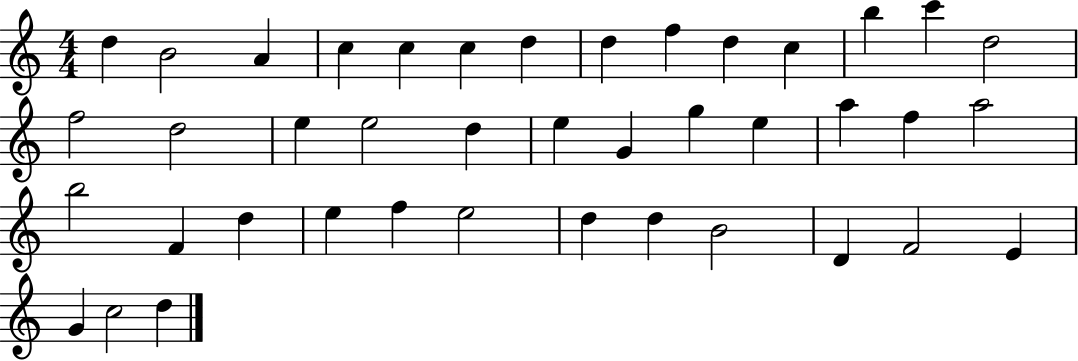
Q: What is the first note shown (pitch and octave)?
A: D5